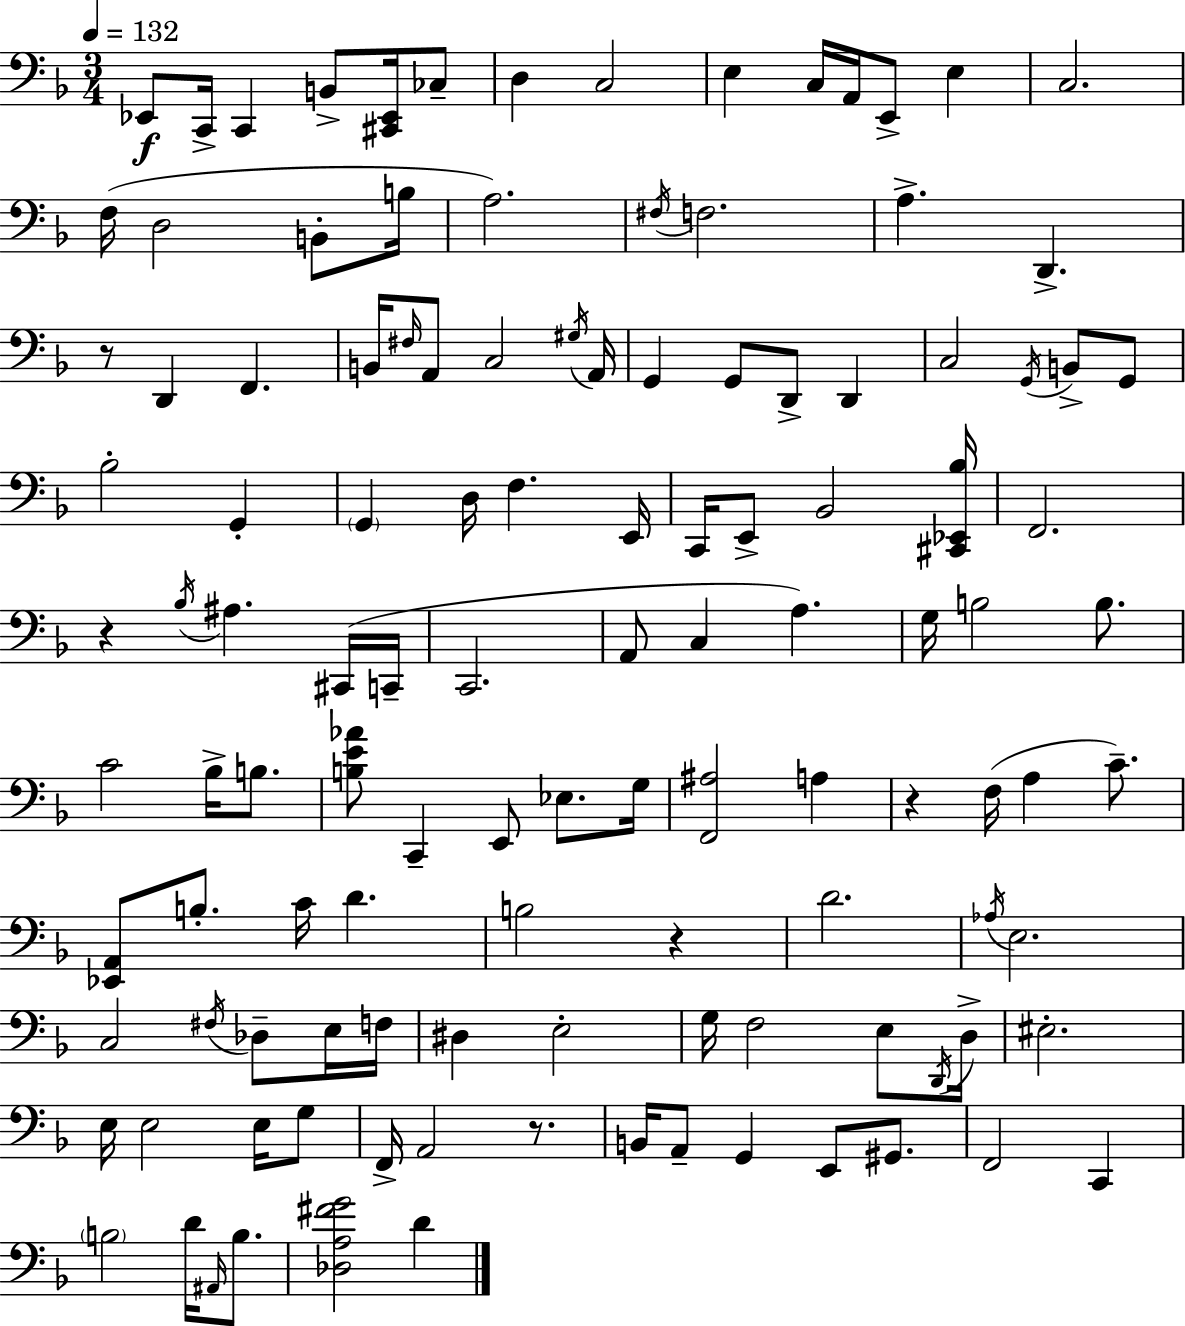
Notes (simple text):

Eb2/e C2/s C2/q B2/e [C#2,Eb2]/s Cb3/e D3/q C3/h E3/q C3/s A2/s E2/e E3/q C3/h. F3/s D3/h B2/e B3/s A3/h. {F#3/s} F3/h. A3/q. D2/q. R/e D2/q F2/q. B2/s {F#3/s} A2/e C3/h {G#3/s} A2/s G2/q G2/e D2/e D2/q C3/h {G2/s} B2/e G2/e Bb3/h G2/q G2/q D3/s F3/q. E2/s C2/s E2/e Bb2/h [C#2,Eb2,Bb3]/s F2/h. R/q {Bb3/s} A#3/q. C#2/s C2/s C2/h. A2/e C3/q A3/q. G3/s B3/h B3/e. C4/h Bb3/s B3/e. [B3,E4,Ab4]/e C2/q E2/e Eb3/e. G3/s [F2,A#3]/h A3/q R/q F3/s A3/q C4/e. [Eb2,A2]/e B3/e. C4/s D4/q. B3/h R/q D4/h. {Ab3/s} E3/h. C3/h {F#3/s} Db3/e E3/s F3/s D#3/q E3/h G3/s F3/h E3/e {D2/s} D3/s E#3/h. E3/s E3/h E3/s G3/e F2/s A2/h R/e. B2/s A2/e G2/q E2/e G#2/e. F2/h C2/q B3/h D4/s {A#2/s} B3/e. [Db3,A3,F#4,G4]/h D4/q